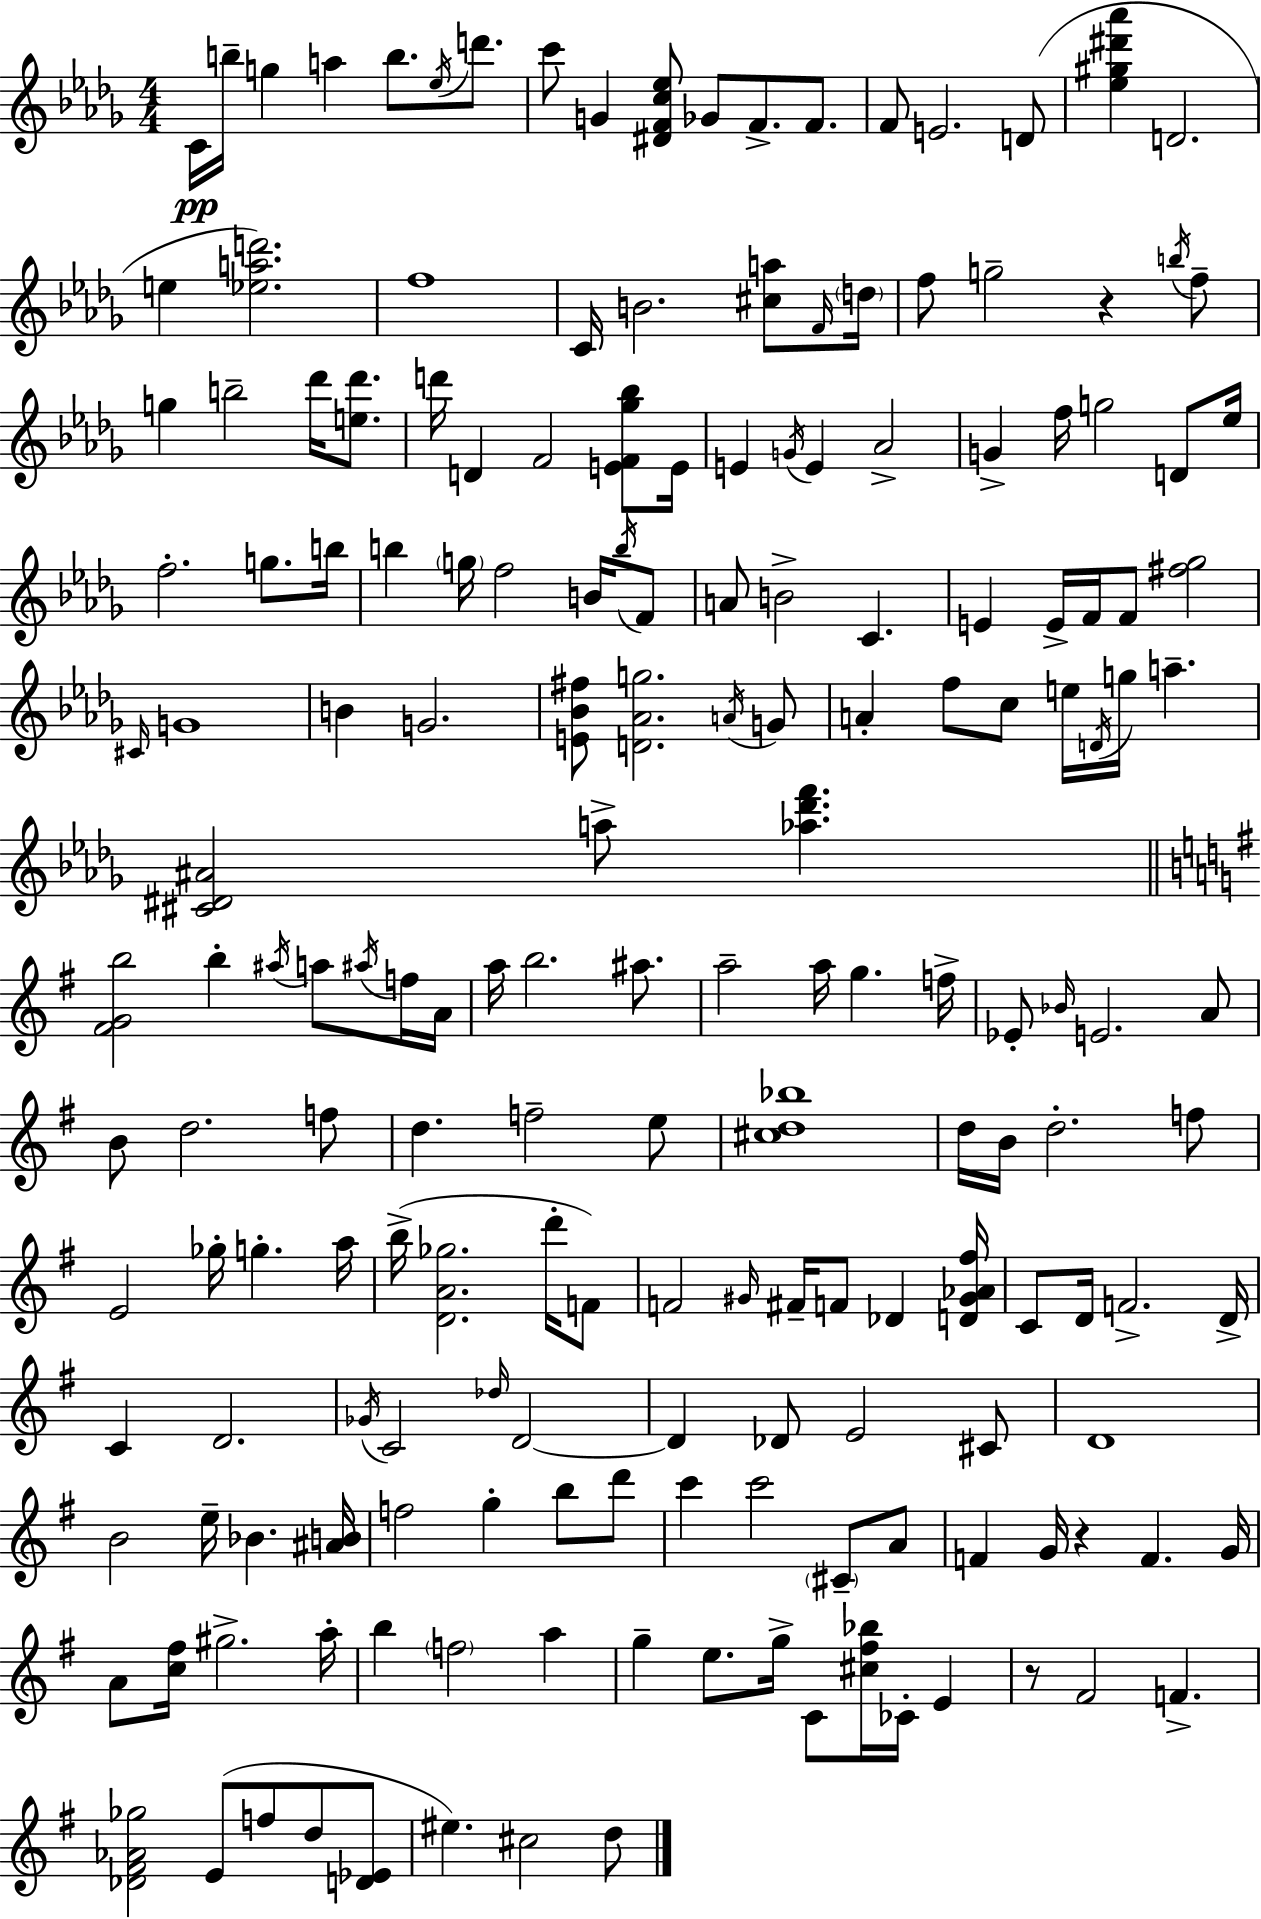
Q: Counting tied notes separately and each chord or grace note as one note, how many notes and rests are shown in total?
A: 184